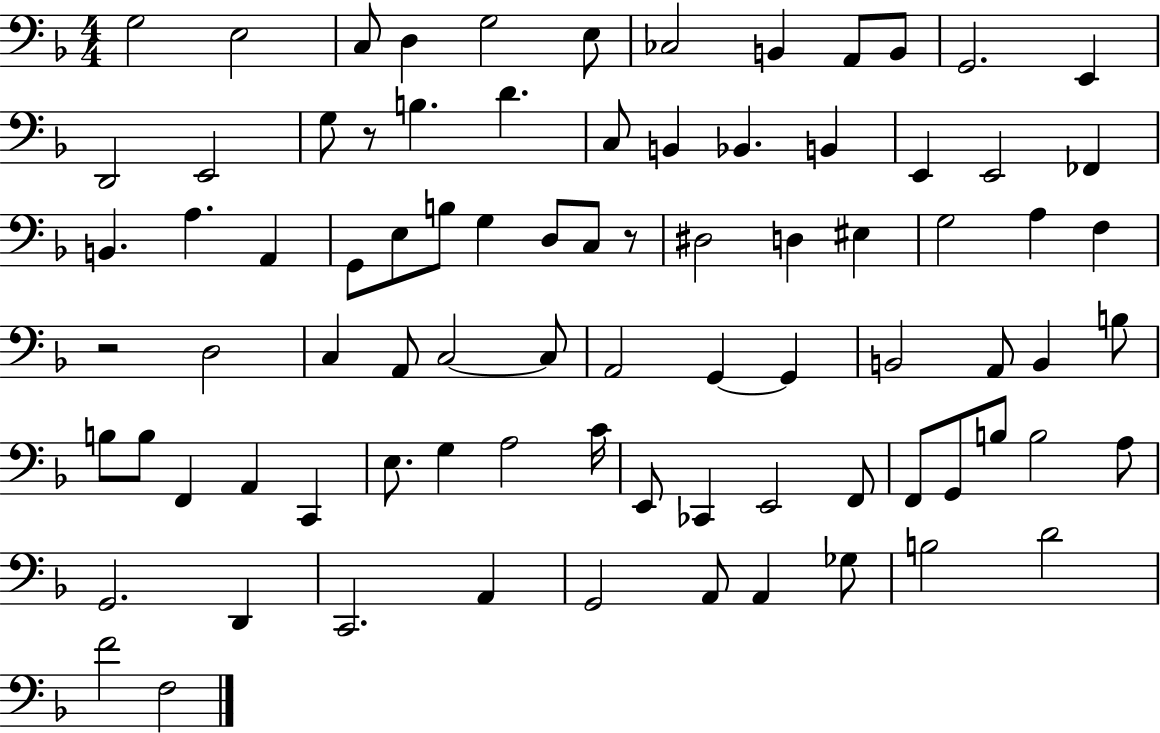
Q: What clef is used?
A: bass